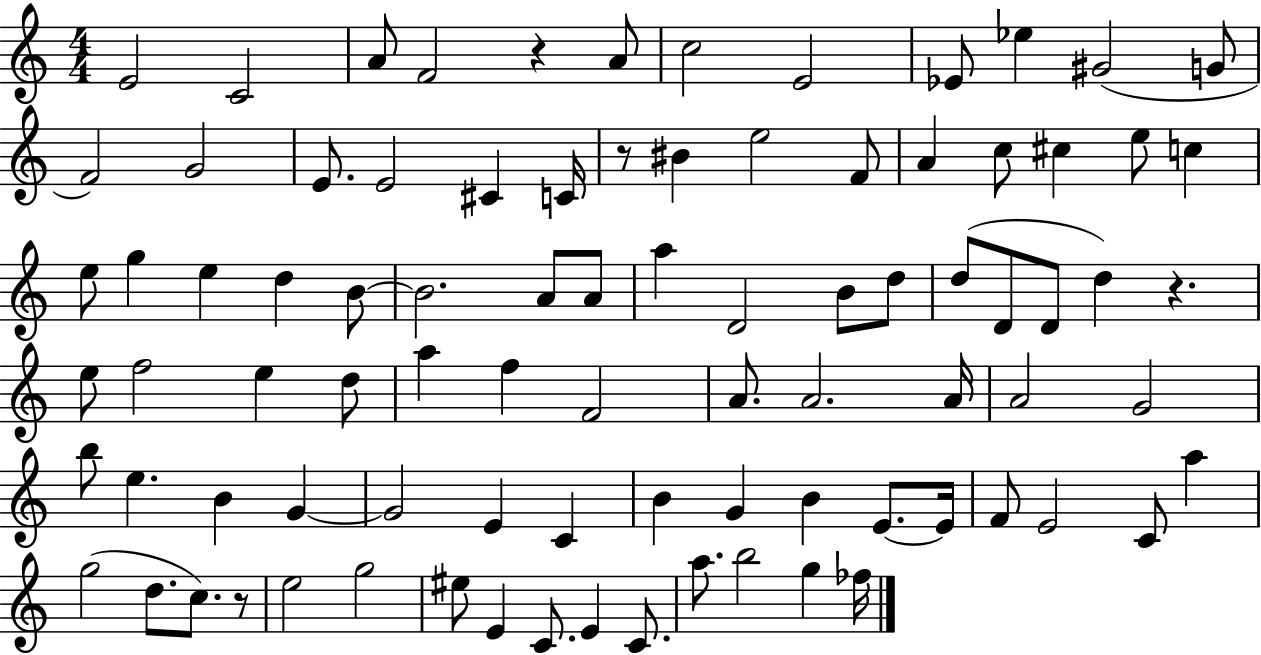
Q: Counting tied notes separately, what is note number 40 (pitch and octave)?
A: D4